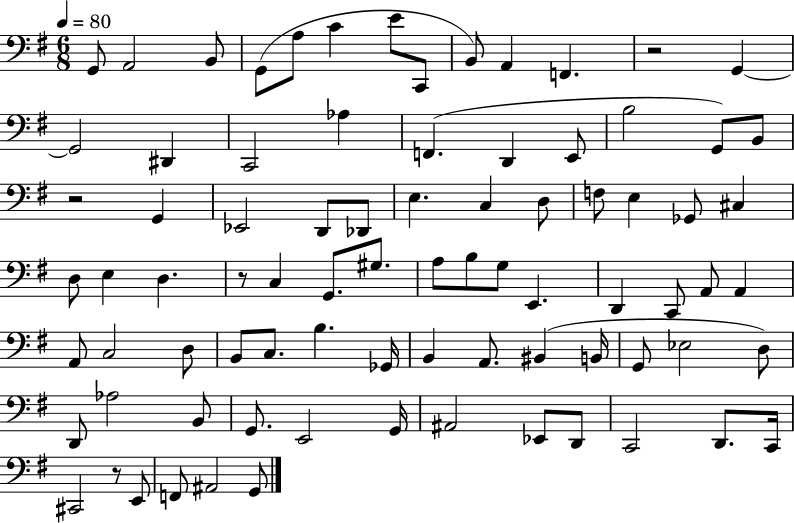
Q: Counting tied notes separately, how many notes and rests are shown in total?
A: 82